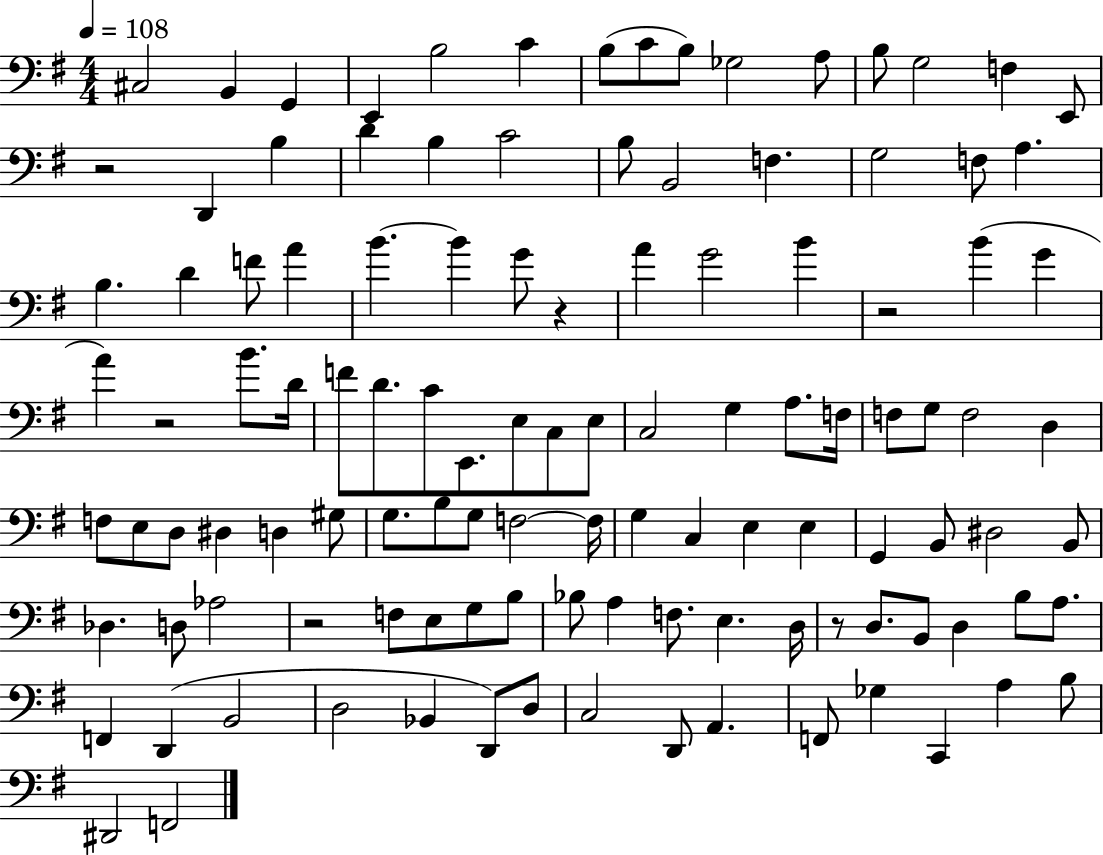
{
  \clef bass
  \numericTimeSignature
  \time 4/4
  \key g \major
  \tempo 4 = 108
  cis2 b,4 g,4 | e,4 b2 c'4 | b8( c'8 b8) ges2 a8 | b8 g2 f4 e,8 | \break r2 d,4 b4 | d'4 b4 c'2 | b8 b,2 f4. | g2 f8 a4. | \break b4. d'4 f'8 a'4 | b'4.~ b'4 g'8 r4 | a'4 g'2 b'4 | r2 b'4( g'4 | \break a'4) r2 b'8. d'16 | f'8 d'8. c'8 e,8. e8 c8 e8 | c2 g4 a8. f16 | f8 g8 f2 d4 | \break f8 e8 d8 dis4 d4 gis8 | g8. b8 g8 f2~ f16 | g4 c4 e4 e4 | g,4 b,8 dis2 b,8 | \break des4. d8 aes2 | r2 f8 e8 g8 b8 | bes8 a4 f8. e4. d16 | r8 d8. b,8 d4 b8 a8. | \break f,4 d,4( b,2 | d2 bes,4 d,8) d8 | c2 d,8 a,4. | f,8 ges4 c,4 a4 b8 | \break dis,2 f,2 | \bar "|."
}